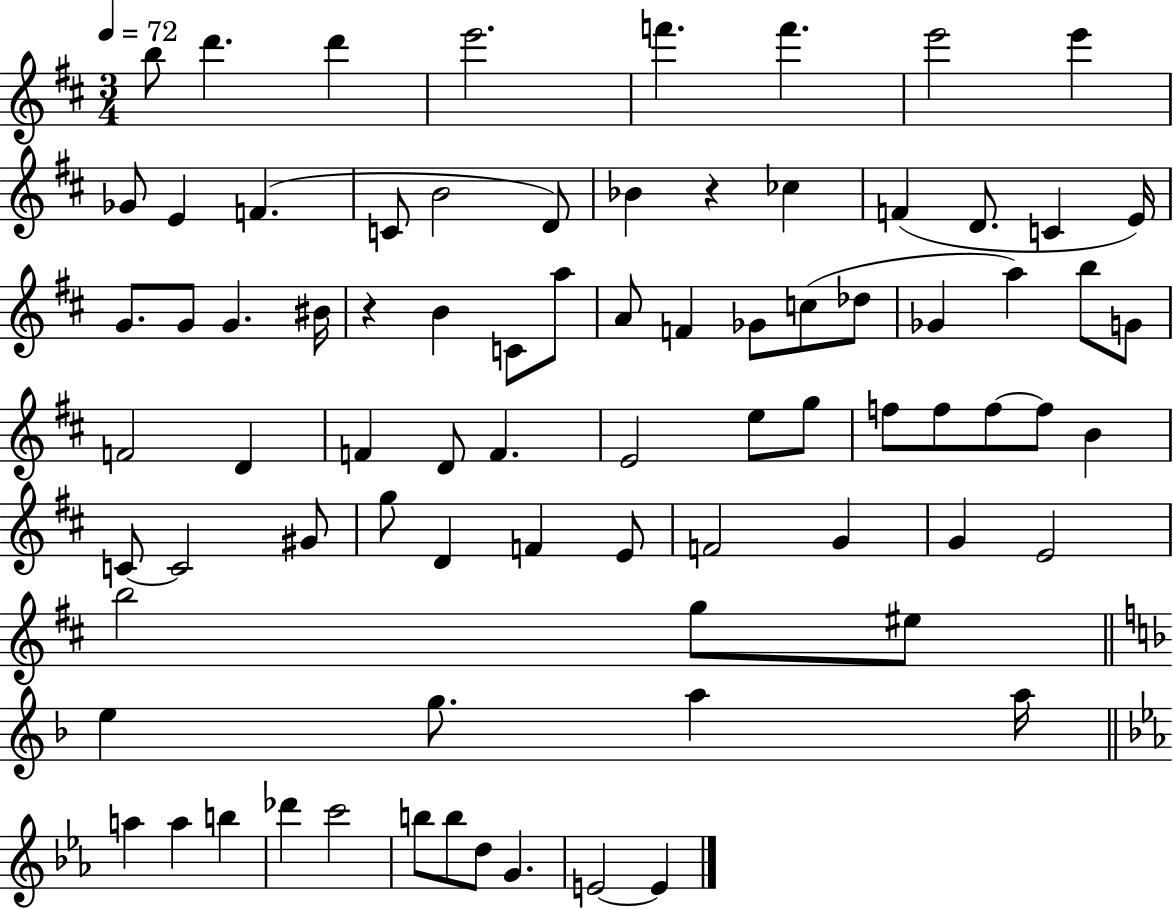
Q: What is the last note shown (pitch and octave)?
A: E4